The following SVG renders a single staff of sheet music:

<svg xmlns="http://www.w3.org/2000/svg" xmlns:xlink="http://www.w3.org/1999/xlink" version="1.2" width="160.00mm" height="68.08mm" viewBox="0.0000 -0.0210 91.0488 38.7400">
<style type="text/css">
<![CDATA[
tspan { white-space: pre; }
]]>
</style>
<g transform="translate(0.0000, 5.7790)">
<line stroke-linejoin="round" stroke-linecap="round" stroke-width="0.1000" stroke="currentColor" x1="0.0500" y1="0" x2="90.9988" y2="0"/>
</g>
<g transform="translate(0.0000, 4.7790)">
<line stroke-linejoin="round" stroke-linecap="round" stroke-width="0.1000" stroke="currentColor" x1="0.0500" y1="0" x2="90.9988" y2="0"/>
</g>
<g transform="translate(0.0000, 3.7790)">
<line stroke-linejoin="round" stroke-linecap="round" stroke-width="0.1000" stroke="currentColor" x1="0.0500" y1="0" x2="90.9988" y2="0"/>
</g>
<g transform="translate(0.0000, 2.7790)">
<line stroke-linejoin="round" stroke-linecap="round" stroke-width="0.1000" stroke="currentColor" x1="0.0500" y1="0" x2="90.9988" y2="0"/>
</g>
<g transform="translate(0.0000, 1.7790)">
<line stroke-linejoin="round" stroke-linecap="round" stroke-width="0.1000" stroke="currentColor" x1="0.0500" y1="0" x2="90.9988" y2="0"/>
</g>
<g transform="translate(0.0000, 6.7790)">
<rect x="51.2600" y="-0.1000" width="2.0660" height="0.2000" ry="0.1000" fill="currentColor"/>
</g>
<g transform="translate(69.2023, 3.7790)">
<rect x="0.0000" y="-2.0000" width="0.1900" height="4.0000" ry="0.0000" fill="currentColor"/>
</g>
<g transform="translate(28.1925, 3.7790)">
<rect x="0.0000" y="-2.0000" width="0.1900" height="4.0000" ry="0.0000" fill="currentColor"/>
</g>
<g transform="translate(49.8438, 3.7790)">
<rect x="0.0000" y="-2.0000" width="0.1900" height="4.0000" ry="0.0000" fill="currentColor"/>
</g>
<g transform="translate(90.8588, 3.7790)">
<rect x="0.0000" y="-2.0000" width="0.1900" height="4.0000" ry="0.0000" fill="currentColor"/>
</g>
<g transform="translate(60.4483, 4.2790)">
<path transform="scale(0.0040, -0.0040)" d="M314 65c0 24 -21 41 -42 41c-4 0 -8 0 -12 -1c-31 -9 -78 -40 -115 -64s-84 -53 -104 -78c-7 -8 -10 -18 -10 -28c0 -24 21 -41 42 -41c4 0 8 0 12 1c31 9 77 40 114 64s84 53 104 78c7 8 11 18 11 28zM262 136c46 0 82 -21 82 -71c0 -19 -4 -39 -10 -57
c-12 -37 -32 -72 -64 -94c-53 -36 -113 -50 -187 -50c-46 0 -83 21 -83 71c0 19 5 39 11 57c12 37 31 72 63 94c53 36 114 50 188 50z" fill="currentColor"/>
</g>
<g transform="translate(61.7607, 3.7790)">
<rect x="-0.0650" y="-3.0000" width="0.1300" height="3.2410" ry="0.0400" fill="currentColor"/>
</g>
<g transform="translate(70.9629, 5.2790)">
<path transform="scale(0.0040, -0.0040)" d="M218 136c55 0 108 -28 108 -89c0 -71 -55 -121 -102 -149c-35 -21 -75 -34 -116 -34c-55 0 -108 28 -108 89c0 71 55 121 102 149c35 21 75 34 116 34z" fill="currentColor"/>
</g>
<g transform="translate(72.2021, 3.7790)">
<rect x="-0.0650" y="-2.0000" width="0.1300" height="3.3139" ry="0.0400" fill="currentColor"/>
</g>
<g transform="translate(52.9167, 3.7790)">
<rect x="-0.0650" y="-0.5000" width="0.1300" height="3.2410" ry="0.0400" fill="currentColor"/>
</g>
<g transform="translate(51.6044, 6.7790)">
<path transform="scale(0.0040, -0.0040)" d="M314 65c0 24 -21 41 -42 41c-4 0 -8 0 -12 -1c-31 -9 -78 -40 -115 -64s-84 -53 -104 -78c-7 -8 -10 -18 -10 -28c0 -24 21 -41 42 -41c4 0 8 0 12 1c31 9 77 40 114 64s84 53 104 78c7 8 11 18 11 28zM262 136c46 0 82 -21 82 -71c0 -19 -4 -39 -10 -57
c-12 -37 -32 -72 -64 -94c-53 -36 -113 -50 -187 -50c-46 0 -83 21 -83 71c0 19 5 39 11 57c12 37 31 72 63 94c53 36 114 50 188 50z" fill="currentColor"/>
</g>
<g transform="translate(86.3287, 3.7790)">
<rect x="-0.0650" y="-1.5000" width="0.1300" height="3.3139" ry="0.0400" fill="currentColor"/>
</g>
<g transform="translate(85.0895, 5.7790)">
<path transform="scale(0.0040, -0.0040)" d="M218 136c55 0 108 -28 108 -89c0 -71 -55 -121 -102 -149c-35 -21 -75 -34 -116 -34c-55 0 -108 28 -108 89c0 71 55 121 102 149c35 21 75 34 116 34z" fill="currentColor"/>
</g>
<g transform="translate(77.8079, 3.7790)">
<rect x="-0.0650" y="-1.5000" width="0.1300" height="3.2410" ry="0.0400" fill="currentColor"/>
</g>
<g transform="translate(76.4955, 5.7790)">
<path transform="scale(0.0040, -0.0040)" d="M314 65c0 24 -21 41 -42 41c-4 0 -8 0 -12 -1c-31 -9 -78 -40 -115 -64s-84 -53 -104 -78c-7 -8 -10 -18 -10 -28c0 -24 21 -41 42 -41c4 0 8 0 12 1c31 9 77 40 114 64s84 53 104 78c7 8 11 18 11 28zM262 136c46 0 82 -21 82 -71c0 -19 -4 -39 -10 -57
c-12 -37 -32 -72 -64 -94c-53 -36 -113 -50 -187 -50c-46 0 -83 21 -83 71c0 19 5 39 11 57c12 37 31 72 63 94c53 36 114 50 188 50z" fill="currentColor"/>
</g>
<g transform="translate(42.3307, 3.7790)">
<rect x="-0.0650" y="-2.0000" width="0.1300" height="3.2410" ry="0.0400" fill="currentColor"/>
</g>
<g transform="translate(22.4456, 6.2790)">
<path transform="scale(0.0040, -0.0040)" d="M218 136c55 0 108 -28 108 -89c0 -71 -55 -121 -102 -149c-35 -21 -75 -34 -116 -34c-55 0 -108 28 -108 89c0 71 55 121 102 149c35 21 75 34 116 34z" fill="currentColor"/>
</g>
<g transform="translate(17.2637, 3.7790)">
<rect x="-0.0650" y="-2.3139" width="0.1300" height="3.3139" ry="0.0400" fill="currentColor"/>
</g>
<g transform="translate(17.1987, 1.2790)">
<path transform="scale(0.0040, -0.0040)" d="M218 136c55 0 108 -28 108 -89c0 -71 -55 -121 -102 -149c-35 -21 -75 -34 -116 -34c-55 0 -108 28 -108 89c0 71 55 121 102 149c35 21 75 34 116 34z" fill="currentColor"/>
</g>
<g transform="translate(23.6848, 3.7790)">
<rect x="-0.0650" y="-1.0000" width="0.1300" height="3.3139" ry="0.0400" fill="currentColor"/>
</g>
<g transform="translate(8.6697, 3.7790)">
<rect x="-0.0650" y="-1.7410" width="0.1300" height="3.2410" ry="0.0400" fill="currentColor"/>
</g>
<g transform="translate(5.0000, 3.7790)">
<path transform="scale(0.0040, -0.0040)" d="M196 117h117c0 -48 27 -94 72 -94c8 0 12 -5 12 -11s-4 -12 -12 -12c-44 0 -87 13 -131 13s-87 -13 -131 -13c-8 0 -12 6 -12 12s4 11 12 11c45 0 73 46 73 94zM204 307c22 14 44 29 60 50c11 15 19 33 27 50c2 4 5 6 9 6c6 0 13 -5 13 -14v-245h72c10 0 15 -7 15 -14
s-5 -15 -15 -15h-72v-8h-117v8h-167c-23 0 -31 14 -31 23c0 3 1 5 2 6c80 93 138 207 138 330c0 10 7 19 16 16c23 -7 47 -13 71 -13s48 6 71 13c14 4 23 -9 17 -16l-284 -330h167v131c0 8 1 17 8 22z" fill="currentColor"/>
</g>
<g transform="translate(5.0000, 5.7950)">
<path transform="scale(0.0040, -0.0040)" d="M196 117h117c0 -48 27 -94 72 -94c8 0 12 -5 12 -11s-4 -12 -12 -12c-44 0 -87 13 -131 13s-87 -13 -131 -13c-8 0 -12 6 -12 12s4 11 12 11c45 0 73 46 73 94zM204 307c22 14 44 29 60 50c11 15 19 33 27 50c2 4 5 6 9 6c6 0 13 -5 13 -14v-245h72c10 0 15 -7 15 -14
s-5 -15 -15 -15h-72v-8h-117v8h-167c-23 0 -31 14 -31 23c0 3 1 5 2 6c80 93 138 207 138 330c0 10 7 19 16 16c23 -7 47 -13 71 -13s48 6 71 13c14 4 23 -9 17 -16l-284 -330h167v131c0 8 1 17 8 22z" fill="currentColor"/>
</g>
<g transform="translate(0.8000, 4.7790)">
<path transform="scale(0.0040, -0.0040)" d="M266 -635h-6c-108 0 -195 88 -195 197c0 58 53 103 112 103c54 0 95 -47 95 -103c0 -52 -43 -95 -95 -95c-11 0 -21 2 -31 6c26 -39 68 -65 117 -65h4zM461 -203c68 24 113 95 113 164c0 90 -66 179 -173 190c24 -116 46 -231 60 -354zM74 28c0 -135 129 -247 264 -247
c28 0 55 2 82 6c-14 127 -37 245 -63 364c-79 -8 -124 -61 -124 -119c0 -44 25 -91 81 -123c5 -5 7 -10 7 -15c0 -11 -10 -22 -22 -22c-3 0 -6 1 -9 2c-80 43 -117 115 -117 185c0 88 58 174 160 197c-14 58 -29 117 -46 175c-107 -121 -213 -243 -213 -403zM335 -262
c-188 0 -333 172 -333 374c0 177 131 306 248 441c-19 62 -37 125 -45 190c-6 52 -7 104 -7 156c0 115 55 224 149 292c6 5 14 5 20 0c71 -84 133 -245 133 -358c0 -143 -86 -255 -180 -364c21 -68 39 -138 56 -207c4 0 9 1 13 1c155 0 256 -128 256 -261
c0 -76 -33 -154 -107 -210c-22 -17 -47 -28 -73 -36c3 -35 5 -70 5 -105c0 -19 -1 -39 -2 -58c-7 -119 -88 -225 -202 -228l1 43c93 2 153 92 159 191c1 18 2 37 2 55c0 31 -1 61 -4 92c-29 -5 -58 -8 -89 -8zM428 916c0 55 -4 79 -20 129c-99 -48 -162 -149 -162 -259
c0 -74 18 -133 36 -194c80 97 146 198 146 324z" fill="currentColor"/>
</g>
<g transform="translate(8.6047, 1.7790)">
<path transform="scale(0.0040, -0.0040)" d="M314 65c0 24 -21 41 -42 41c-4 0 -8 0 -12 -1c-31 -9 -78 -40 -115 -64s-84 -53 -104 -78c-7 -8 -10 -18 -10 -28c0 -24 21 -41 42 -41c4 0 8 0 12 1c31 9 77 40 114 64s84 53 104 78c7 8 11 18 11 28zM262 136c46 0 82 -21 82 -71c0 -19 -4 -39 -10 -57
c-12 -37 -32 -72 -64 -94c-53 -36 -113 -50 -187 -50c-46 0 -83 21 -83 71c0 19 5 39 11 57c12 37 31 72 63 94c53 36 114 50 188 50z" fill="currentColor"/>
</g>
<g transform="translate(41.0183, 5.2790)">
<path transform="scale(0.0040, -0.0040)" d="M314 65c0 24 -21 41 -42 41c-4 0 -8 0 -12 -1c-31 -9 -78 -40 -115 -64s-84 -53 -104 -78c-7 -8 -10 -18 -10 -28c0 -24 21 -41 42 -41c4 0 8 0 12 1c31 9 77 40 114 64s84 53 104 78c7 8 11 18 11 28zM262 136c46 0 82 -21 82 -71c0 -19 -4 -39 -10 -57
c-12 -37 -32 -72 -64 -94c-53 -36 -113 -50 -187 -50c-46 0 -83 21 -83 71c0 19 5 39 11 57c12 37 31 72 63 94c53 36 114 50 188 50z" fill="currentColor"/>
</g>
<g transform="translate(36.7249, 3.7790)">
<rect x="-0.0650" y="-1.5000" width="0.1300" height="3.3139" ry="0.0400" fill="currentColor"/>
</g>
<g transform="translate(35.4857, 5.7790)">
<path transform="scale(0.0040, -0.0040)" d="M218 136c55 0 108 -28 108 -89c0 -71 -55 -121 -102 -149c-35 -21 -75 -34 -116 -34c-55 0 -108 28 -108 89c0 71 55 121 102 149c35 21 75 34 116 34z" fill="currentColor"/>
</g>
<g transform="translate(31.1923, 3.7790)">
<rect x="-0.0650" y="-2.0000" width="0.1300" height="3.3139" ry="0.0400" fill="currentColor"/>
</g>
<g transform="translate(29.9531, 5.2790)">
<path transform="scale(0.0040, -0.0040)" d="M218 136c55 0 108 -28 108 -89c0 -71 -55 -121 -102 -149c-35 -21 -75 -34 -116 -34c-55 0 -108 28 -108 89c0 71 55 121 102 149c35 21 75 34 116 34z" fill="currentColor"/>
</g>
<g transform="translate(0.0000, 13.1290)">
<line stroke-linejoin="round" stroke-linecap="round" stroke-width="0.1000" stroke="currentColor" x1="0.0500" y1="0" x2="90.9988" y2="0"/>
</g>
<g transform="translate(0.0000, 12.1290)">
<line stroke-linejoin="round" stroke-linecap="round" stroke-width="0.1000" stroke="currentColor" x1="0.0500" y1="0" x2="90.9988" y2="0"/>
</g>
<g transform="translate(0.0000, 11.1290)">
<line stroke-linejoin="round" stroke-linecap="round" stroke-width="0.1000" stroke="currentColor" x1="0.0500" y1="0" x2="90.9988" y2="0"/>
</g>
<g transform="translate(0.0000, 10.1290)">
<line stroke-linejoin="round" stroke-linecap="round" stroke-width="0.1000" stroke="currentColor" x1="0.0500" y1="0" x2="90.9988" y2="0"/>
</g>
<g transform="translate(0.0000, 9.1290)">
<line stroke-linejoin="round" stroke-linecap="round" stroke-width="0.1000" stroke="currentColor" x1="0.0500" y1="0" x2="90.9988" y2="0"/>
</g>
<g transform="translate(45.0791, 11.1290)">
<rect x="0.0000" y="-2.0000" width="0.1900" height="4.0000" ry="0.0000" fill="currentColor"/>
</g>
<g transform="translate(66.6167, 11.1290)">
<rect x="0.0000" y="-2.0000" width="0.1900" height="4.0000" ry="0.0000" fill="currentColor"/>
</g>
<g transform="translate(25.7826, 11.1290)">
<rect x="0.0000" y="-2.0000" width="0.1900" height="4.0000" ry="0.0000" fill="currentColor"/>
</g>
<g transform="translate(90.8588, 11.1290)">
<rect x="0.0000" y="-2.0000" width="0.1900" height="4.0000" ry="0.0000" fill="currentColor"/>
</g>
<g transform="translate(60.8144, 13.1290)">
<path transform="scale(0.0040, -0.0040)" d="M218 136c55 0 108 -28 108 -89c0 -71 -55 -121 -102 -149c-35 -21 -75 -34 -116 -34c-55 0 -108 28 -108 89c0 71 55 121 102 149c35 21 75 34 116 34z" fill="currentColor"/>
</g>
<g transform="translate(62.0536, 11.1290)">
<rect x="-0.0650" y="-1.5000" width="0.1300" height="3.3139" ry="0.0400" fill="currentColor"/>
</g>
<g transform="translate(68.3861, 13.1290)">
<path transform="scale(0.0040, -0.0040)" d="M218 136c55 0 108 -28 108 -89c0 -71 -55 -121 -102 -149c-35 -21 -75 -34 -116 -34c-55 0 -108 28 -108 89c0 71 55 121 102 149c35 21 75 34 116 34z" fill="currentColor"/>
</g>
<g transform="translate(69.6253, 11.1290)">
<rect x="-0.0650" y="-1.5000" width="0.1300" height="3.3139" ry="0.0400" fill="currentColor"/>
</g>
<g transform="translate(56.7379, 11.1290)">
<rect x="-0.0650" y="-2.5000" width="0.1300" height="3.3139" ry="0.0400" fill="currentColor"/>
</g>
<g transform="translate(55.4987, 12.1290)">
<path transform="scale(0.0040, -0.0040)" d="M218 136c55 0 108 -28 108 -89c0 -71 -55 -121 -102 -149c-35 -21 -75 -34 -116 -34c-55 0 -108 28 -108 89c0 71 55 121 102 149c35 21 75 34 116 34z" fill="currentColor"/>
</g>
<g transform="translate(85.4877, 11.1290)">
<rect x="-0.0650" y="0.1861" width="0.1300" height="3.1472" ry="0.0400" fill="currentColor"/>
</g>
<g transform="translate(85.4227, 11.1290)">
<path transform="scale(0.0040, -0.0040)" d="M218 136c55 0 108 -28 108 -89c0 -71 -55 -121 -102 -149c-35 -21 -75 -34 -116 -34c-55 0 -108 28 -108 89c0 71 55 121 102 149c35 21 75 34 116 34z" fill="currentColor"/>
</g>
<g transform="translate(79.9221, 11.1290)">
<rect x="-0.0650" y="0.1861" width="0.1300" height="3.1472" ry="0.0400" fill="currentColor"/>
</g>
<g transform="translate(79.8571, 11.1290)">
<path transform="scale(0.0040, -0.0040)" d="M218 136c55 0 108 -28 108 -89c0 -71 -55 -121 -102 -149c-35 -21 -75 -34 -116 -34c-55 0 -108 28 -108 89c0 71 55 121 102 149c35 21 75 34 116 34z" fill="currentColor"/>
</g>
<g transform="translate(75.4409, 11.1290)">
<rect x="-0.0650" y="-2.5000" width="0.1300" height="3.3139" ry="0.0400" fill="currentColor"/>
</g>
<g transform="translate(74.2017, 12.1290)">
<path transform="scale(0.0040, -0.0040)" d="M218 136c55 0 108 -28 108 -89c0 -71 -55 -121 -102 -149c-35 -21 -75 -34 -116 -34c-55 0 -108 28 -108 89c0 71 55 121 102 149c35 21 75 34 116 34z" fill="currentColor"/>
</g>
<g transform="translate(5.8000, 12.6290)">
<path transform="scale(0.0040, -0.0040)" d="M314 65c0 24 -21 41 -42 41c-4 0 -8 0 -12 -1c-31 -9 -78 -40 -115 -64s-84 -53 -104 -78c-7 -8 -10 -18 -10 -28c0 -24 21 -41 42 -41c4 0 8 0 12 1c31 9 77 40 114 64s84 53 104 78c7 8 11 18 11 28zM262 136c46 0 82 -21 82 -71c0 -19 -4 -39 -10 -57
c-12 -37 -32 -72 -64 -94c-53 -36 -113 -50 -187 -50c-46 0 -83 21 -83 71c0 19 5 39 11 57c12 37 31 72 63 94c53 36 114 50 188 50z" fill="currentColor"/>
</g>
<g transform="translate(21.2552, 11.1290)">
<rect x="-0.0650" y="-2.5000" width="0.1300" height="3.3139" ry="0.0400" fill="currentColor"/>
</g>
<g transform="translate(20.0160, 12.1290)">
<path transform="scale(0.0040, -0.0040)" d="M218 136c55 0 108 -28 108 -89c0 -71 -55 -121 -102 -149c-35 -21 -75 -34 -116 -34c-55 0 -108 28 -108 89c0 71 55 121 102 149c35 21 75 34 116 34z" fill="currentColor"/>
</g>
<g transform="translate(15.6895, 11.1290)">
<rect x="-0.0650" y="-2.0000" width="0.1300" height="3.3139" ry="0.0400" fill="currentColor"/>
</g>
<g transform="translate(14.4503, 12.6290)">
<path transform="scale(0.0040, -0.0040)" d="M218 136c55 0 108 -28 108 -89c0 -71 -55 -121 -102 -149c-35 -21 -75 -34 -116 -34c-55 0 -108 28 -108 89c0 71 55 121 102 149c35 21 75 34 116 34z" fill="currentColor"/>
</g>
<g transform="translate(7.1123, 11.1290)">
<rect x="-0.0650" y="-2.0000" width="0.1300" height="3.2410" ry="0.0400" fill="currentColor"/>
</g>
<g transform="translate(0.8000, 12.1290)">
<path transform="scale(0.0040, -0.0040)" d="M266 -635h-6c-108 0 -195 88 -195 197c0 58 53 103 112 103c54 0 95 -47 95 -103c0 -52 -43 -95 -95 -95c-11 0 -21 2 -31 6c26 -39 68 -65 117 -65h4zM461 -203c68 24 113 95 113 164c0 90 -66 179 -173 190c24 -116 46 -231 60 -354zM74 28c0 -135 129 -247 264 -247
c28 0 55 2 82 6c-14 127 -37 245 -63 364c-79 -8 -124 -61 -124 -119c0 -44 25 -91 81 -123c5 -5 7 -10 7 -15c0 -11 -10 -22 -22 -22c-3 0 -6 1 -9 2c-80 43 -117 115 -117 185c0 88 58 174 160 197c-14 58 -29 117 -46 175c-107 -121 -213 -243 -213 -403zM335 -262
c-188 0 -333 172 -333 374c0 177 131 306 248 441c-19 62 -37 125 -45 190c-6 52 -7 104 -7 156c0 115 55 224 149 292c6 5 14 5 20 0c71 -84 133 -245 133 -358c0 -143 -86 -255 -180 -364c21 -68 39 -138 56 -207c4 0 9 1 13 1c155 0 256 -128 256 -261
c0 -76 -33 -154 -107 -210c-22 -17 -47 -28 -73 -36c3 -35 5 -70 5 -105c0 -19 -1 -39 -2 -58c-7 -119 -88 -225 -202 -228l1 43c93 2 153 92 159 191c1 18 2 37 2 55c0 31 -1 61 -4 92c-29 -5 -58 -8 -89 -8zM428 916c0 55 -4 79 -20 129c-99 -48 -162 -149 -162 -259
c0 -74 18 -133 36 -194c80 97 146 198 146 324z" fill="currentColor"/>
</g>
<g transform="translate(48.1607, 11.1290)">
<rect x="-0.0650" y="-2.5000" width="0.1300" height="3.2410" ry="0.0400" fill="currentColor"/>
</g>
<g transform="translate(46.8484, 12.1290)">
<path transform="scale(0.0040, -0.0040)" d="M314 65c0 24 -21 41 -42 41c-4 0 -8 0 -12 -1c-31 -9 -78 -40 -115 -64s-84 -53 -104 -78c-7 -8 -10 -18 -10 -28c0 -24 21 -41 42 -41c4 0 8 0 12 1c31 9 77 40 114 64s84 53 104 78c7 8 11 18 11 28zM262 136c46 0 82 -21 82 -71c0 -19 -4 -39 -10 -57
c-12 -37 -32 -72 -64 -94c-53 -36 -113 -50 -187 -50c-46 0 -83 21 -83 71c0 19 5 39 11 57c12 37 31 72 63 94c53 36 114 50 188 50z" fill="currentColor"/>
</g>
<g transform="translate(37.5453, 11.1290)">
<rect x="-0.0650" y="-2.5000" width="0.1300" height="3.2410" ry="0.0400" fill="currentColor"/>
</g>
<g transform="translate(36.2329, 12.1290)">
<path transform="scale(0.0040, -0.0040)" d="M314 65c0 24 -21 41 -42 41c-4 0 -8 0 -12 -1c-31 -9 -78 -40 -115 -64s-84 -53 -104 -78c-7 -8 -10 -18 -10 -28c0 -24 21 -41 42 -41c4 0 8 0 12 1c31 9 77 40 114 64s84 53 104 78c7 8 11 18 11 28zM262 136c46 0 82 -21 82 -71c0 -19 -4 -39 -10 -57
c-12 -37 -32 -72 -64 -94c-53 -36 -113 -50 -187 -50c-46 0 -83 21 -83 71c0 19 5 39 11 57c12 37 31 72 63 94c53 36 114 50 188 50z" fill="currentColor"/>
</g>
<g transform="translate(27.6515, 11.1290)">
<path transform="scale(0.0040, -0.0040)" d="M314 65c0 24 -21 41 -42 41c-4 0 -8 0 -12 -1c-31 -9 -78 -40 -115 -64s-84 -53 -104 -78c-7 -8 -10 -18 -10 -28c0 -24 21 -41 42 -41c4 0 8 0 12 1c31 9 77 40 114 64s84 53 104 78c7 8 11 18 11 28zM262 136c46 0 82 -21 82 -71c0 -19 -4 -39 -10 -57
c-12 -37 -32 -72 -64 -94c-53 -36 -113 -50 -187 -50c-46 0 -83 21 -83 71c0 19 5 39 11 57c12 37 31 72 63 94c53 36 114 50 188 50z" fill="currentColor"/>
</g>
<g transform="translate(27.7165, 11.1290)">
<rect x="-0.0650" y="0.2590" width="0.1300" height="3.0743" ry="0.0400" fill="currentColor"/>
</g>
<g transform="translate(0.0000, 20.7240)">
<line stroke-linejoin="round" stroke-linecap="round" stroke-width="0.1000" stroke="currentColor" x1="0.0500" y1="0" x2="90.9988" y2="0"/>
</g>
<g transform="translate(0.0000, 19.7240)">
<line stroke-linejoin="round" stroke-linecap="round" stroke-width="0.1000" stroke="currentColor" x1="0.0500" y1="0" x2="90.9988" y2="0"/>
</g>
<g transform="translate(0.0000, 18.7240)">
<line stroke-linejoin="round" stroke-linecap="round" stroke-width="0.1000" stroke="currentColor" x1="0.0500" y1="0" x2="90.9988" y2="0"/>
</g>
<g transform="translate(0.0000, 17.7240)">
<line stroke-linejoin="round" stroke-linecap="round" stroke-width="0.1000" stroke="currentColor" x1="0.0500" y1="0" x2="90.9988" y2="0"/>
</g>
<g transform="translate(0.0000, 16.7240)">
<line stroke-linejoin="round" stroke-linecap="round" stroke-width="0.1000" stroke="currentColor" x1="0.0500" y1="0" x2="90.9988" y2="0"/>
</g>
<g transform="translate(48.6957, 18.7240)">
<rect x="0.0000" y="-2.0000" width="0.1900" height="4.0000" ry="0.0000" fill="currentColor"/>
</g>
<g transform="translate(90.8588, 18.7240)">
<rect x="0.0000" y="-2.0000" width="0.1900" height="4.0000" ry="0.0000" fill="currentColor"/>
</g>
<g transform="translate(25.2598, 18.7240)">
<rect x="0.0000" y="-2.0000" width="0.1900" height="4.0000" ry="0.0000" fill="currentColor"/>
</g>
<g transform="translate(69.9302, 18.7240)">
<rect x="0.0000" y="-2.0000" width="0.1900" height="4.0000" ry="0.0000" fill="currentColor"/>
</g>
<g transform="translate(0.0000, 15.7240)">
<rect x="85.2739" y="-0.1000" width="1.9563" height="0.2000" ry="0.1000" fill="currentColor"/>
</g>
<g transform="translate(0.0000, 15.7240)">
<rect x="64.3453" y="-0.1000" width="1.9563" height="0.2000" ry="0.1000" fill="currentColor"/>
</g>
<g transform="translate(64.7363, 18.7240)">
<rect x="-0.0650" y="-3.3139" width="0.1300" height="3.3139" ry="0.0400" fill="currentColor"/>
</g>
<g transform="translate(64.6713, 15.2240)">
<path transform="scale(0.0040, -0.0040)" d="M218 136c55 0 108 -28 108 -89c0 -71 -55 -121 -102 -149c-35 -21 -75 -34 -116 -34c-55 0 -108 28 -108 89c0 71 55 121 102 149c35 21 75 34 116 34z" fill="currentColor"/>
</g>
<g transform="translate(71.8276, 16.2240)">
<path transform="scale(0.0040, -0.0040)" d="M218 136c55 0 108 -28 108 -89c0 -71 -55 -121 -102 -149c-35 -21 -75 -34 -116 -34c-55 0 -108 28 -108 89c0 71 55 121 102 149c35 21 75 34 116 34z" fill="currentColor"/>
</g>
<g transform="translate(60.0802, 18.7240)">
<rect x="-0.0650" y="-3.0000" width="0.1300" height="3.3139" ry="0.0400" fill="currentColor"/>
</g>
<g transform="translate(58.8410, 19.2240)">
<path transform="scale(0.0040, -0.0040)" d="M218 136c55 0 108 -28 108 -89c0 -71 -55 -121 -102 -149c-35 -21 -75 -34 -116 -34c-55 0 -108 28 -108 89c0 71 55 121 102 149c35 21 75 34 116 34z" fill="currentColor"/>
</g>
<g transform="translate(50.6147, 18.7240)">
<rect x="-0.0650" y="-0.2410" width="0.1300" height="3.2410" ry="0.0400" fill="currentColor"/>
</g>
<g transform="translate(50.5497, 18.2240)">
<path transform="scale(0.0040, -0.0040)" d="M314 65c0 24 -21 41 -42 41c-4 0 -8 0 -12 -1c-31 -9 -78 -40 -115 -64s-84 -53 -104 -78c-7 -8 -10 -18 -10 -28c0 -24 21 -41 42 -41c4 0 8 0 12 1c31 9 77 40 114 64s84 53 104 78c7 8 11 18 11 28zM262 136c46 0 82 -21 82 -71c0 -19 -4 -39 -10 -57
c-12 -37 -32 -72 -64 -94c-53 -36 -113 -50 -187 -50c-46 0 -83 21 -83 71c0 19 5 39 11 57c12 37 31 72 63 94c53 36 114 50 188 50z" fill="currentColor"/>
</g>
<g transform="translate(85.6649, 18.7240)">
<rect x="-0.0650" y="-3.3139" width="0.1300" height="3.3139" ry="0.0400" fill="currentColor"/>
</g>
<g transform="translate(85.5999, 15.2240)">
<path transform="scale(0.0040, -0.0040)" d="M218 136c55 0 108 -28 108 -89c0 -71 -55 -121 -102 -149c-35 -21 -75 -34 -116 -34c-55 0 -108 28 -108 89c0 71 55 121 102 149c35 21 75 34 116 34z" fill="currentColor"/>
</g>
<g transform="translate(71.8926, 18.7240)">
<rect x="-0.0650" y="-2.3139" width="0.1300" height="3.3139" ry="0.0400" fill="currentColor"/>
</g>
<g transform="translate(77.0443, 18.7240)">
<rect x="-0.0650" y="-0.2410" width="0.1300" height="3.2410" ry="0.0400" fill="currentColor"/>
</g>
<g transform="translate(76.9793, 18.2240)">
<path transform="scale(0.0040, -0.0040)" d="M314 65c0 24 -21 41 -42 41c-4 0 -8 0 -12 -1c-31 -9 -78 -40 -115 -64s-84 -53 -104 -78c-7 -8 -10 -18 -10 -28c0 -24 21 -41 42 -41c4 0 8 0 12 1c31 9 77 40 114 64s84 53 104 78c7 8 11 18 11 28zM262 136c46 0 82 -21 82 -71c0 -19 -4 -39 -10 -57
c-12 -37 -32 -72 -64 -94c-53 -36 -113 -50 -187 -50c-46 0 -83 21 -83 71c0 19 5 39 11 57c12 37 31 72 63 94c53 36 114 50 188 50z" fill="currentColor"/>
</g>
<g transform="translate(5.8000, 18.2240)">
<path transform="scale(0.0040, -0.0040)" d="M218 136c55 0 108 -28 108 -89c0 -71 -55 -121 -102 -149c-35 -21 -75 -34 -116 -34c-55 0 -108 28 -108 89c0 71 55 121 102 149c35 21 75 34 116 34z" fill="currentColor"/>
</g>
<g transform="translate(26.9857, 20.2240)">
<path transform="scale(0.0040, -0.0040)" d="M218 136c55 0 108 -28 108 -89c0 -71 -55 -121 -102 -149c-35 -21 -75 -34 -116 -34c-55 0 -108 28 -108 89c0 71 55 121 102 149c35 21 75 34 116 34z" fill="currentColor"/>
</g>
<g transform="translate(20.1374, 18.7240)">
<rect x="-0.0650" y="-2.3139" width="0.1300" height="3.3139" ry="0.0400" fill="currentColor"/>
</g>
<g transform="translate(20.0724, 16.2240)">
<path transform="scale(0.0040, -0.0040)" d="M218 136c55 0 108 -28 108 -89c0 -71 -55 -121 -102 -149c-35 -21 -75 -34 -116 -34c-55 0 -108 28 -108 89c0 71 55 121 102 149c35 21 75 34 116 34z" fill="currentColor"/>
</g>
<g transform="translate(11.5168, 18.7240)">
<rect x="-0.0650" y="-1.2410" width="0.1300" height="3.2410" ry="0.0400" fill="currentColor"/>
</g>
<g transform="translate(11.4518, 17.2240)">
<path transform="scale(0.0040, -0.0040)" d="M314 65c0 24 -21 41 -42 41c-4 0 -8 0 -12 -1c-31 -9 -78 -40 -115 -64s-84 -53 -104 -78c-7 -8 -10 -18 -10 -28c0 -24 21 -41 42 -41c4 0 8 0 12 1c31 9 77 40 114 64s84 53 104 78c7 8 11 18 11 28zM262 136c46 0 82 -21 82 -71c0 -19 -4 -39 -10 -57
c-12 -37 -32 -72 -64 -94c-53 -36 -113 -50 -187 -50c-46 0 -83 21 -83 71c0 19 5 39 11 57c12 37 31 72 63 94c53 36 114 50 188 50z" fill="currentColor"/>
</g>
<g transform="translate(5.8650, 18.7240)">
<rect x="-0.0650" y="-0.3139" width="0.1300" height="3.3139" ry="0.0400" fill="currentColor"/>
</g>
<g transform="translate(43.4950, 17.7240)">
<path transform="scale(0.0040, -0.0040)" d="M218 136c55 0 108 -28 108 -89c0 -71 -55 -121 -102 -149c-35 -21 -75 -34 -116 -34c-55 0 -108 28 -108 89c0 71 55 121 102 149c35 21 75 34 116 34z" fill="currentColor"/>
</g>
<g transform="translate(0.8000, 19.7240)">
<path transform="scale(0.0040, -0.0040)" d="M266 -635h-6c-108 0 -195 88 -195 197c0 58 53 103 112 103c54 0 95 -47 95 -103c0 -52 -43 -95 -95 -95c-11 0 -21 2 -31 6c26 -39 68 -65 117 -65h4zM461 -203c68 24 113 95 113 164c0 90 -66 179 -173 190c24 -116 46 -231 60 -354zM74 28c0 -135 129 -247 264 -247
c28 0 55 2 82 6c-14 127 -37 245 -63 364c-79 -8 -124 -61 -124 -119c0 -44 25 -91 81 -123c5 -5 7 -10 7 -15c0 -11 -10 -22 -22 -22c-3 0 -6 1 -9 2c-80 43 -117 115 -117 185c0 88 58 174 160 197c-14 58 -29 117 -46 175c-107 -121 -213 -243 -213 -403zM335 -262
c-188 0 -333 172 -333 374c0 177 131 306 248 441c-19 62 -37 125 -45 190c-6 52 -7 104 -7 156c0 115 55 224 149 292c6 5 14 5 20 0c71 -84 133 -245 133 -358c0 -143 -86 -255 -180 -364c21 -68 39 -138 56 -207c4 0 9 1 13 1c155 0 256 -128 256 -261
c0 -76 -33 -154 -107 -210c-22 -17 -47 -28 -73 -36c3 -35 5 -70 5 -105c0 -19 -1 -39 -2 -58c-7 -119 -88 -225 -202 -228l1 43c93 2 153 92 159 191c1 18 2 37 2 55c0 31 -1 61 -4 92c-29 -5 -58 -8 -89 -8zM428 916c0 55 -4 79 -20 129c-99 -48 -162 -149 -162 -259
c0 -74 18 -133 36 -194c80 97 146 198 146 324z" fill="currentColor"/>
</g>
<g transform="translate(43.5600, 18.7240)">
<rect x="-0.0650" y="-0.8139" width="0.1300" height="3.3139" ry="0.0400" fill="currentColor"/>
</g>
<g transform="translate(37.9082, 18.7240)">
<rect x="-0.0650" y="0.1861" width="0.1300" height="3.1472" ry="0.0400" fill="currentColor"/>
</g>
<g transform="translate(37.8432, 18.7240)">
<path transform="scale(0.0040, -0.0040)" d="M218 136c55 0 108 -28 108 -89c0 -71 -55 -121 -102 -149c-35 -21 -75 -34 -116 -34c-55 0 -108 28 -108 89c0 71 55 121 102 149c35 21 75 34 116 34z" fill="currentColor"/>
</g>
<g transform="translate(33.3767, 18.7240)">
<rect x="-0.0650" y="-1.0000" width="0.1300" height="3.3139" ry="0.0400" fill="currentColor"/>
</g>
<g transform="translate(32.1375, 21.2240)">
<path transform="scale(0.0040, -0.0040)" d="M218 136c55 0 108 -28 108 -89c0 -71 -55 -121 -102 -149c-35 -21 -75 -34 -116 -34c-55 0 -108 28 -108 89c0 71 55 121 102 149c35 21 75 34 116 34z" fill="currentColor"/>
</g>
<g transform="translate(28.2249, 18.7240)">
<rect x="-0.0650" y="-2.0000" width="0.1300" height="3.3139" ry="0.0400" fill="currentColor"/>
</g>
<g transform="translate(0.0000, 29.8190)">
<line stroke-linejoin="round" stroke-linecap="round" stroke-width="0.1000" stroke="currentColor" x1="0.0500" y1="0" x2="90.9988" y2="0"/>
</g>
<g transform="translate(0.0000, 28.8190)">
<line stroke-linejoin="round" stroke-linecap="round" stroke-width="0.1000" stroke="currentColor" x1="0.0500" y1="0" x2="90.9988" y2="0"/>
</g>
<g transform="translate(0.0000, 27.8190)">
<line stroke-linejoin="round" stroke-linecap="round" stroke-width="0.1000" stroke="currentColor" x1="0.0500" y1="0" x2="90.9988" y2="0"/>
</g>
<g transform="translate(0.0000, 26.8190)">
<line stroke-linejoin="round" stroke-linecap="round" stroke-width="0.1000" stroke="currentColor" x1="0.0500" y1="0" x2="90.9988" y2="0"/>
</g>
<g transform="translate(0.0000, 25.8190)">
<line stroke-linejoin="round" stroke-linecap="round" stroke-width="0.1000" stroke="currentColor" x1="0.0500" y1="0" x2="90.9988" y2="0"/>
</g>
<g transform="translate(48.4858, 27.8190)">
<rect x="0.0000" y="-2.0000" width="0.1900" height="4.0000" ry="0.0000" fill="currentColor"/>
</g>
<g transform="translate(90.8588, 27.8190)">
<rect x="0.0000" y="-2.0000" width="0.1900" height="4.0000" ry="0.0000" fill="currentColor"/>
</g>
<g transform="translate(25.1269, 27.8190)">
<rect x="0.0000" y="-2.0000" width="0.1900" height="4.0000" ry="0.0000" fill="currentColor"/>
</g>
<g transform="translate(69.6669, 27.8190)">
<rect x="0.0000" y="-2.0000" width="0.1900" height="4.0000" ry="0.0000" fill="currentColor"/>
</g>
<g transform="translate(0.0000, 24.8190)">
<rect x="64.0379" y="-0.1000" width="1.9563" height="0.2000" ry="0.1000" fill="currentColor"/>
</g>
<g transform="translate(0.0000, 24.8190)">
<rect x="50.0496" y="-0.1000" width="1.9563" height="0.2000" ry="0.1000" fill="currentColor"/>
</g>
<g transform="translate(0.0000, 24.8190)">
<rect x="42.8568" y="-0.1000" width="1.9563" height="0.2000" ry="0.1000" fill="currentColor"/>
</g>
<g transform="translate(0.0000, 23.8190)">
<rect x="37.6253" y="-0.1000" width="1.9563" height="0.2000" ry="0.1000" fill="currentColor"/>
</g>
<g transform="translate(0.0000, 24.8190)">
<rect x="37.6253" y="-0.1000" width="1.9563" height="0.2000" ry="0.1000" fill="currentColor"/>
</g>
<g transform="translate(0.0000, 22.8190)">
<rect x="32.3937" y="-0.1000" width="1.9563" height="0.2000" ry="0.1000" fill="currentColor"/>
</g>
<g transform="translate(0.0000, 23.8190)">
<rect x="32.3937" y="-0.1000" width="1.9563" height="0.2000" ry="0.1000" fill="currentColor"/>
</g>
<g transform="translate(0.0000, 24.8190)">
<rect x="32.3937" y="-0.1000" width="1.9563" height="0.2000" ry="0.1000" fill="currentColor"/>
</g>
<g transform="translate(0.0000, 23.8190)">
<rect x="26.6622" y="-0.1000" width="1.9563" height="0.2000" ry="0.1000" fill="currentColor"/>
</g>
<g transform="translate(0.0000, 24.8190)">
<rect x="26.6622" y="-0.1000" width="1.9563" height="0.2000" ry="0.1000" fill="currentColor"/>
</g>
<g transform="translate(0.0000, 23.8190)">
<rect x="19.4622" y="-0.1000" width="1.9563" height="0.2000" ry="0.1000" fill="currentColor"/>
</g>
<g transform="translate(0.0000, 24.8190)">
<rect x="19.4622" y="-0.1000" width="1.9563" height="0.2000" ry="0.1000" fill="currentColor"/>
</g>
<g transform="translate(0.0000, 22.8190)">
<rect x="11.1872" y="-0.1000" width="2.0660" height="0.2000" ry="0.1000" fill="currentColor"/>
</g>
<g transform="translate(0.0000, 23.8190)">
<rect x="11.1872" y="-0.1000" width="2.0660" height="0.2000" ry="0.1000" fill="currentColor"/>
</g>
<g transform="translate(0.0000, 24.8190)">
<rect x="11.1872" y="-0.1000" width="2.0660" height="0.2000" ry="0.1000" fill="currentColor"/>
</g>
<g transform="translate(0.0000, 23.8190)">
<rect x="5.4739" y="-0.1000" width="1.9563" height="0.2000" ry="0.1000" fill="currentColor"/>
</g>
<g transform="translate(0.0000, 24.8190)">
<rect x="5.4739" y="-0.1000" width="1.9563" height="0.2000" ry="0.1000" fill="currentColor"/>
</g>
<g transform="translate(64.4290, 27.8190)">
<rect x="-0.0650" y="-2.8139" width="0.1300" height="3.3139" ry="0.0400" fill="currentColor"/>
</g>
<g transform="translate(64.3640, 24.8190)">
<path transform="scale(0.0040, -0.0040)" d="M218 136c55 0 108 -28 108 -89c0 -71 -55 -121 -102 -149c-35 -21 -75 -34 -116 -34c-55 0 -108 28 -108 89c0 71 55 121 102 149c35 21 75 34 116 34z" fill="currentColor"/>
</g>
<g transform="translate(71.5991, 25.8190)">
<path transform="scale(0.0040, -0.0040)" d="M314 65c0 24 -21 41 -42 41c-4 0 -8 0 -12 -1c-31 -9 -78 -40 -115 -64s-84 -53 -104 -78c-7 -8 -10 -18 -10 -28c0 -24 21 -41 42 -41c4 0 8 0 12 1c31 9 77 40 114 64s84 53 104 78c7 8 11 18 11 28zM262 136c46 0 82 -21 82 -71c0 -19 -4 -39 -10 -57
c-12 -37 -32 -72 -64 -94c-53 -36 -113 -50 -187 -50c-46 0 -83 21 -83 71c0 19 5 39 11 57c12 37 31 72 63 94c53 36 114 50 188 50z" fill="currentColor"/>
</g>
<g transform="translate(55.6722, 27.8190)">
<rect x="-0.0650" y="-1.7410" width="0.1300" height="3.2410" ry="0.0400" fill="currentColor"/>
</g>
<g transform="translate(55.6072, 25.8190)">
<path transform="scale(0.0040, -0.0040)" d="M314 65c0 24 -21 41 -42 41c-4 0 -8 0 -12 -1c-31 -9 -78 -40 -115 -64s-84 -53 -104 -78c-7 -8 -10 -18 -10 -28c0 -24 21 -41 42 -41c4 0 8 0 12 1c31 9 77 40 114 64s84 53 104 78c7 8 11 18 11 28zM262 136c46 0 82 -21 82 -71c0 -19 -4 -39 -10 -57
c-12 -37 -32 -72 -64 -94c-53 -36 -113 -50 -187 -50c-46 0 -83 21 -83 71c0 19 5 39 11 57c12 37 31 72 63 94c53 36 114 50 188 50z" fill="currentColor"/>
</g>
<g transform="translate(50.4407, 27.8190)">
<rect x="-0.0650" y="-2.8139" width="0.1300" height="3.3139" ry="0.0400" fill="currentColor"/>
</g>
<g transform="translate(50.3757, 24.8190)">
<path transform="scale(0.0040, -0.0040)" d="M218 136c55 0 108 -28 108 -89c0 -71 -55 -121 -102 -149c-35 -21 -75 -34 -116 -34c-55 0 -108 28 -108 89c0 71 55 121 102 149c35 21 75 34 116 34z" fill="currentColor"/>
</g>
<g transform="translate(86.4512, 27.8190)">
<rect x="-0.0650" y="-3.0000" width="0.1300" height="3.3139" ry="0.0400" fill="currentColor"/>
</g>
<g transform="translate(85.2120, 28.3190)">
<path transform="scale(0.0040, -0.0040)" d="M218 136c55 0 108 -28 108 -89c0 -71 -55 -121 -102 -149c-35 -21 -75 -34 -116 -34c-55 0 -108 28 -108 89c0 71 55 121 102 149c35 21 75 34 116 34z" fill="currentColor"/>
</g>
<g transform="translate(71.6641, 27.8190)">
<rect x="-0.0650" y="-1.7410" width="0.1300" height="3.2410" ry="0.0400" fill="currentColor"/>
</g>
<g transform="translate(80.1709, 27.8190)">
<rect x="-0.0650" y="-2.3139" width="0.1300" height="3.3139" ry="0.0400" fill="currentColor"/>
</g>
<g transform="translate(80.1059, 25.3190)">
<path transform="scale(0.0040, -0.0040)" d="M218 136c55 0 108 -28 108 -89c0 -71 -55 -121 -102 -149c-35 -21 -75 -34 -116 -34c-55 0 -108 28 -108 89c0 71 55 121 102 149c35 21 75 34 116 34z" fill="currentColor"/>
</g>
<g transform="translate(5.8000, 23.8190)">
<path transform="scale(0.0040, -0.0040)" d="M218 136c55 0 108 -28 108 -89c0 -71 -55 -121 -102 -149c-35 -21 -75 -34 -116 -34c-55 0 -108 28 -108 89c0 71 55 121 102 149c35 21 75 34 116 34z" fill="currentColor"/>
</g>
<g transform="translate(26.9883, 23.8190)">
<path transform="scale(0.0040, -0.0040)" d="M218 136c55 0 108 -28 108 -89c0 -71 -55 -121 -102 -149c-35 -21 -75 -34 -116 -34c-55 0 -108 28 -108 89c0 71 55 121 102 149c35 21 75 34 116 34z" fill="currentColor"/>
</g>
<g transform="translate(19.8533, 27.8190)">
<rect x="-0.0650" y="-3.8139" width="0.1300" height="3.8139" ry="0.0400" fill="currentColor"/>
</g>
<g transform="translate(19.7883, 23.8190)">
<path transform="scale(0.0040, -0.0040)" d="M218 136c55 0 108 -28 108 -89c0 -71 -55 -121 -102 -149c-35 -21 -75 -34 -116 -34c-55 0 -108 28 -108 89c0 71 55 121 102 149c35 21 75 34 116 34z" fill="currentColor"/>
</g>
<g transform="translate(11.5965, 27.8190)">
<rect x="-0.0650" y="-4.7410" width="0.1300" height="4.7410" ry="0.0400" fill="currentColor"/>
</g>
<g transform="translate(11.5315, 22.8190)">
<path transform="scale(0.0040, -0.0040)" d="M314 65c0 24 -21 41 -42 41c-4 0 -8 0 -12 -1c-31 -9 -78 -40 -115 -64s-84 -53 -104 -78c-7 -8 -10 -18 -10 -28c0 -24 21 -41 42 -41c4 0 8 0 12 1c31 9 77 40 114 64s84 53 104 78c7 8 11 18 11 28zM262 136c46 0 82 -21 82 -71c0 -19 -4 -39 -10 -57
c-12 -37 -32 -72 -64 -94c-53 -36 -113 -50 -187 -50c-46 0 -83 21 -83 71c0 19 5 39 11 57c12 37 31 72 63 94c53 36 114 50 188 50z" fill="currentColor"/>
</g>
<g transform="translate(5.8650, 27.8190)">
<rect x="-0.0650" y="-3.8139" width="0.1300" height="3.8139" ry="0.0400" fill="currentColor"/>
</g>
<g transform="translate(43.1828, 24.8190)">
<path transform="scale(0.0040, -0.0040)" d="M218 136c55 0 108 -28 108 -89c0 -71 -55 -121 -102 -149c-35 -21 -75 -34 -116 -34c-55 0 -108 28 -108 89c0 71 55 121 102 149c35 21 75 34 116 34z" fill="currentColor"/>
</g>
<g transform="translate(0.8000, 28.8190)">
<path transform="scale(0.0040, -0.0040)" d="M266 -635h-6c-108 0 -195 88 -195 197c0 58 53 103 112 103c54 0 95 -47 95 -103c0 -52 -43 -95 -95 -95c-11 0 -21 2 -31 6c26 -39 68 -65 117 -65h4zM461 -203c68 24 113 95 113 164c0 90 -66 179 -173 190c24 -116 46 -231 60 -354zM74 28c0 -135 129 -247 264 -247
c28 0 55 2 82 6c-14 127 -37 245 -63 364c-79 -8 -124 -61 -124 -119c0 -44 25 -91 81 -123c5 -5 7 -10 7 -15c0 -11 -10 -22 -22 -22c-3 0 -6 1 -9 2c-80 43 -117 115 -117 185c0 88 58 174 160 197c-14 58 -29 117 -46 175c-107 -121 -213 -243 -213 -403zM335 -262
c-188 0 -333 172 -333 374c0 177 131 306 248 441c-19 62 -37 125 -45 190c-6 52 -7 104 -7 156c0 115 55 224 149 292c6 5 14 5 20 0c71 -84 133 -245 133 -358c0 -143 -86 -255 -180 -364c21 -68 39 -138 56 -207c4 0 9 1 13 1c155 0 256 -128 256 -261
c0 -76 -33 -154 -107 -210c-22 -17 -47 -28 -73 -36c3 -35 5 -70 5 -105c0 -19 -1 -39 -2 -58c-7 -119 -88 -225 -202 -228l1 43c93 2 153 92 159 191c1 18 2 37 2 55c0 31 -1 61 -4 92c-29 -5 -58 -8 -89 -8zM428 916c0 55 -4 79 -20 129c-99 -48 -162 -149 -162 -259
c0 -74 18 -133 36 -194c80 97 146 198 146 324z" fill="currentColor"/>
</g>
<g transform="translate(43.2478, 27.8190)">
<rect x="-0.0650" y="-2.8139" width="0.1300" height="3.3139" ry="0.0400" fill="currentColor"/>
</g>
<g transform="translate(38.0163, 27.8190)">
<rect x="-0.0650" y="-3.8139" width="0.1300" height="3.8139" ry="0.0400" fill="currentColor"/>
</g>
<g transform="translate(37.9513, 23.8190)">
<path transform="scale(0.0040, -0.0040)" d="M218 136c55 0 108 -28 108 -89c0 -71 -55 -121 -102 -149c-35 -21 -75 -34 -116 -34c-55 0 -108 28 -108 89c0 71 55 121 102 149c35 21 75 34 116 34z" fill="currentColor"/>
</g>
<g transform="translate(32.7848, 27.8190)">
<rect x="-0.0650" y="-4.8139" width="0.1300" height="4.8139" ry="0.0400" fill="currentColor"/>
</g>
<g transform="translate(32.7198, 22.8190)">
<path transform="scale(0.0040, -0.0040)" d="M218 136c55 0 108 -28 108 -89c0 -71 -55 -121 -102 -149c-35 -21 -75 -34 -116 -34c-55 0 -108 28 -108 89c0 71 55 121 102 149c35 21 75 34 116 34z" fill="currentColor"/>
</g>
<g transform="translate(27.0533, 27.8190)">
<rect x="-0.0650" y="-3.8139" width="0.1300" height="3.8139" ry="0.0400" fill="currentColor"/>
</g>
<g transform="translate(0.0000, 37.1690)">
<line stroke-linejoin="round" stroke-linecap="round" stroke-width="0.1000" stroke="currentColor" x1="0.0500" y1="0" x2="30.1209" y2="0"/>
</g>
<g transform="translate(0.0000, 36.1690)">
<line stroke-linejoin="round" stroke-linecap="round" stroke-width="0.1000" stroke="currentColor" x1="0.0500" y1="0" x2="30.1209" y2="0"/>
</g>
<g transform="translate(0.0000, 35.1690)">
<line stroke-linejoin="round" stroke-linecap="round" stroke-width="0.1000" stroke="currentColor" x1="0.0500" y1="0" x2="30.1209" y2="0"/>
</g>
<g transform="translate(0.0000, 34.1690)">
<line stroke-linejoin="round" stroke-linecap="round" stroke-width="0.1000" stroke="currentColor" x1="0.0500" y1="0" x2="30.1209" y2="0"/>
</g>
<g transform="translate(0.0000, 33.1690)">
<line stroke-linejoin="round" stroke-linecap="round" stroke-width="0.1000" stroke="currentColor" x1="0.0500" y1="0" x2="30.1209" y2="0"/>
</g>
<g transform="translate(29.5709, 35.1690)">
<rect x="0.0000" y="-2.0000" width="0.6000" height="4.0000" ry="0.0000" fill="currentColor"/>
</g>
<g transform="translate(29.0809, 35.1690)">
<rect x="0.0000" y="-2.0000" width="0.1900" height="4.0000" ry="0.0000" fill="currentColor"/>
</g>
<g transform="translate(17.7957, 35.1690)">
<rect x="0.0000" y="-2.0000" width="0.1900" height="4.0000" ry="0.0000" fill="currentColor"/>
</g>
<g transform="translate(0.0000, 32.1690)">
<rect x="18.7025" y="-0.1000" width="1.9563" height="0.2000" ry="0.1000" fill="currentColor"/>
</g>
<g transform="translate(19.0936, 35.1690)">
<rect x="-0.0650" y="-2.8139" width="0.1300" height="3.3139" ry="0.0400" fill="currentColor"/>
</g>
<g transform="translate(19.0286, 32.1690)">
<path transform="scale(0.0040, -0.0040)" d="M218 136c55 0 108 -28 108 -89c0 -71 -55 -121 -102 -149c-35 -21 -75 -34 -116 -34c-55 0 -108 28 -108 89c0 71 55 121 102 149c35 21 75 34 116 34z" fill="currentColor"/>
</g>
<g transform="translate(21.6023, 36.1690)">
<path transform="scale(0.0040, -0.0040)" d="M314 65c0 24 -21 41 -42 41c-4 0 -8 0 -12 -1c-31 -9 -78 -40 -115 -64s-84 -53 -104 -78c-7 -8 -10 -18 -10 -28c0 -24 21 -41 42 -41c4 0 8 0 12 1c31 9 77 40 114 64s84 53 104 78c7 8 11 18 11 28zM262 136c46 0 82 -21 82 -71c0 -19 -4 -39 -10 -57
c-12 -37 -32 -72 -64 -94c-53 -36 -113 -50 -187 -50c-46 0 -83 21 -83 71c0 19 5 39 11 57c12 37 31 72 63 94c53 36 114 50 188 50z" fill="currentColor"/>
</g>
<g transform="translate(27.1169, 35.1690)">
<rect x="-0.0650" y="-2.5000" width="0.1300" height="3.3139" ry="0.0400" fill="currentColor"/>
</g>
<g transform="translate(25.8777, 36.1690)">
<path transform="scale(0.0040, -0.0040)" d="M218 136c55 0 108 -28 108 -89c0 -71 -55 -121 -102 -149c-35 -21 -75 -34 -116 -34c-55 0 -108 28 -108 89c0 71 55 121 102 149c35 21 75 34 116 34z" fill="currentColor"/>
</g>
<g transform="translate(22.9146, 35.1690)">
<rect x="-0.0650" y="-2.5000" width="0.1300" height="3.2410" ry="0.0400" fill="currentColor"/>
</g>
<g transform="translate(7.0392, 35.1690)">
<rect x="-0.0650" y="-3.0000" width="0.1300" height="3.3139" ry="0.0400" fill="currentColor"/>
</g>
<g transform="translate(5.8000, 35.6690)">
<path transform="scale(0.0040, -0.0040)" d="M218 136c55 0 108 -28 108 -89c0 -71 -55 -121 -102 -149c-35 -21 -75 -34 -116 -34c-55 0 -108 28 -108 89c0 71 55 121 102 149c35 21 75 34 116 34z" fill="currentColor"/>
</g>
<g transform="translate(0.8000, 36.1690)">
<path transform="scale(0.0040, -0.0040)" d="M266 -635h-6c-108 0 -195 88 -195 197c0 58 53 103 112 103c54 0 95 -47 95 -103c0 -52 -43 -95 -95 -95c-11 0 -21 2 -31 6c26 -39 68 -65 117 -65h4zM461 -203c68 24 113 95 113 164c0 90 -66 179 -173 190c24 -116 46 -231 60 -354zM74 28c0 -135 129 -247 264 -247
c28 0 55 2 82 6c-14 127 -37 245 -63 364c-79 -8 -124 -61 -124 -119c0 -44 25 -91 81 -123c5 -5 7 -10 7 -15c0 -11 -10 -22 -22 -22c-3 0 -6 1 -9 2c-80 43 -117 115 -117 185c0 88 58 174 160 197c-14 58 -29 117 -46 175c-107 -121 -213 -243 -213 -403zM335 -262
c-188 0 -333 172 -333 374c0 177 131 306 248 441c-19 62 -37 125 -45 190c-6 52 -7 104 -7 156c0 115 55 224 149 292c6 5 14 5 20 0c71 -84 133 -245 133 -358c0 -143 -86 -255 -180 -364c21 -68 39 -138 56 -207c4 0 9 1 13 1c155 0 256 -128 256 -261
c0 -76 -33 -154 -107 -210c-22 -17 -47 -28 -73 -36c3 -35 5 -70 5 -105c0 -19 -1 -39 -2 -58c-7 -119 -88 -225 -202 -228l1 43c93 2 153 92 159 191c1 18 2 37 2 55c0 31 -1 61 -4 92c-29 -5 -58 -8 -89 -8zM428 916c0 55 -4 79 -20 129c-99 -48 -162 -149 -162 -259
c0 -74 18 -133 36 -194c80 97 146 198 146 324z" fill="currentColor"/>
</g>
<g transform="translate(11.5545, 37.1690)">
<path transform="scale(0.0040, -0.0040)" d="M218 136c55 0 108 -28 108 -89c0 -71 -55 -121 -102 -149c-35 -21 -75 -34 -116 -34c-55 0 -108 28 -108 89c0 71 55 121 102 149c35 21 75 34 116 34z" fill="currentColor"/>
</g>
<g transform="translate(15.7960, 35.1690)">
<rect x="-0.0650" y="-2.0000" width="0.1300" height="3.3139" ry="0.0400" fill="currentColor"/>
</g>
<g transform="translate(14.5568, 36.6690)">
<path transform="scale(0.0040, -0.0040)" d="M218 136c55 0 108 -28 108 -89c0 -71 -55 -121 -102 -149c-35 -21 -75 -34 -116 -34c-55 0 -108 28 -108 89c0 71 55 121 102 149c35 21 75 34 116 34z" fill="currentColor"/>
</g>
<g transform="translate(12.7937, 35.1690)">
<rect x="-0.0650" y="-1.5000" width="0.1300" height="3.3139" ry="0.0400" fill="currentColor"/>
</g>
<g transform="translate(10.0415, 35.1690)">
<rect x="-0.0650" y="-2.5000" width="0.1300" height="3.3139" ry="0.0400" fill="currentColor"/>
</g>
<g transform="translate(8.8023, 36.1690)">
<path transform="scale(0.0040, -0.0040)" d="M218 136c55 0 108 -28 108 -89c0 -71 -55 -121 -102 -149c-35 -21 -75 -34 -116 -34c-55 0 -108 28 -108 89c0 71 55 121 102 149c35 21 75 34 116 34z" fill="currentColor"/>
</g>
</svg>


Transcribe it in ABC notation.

X:1
T:
M:4/4
L:1/8
K:C
f4 g2 D2 | F2 E2 F4 | C4 A4 | F2 E4 E2 |
F4 F2 G2 | B4 G4 | G4 G2 E2 | E2 G2 B2 B2 |
c2 e4 g2 | F2 D2 B2 d2 | c4 A2 b2 | g2 c4 b2 |
c'2 e'4 c'2 | c'2 e'2 c'2 a2 | a2 f4 a2 | f4 g2 A2 |
A2 G2 E2 F2 | a2 G4 G2 |]